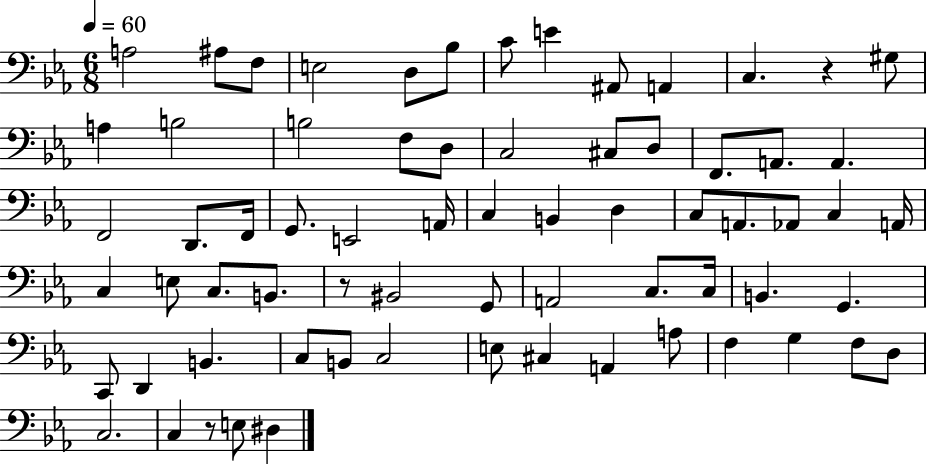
{
  \clef bass
  \numericTimeSignature
  \time 6/8
  \key ees \major
  \tempo 4 = 60
  a2 ais8 f8 | e2 d8 bes8 | c'8 e'4 ais,8 a,4 | c4. r4 gis8 | \break a4 b2 | b2 f8 d8 | c2 cis8 d8 | f,8. a,8. a,4. | \break f,2 d,8. f,16 | g,8. e,2 a,16 | c4 b,4 d4 | c8 a,8. aes,8 c4 a,16 | \break c4 e8 c8. b,8. | r8 bis,2 g,8 | a,2 c8. c16 | b,4. g,4. | \break c,8 d,4 b,4. | c8 b,8 c2 | e8 cis4 a,4 a8 | f4 g4 f8 d8 | \break c2. | c4 r8 e8 dis4 | \bar "|."
}